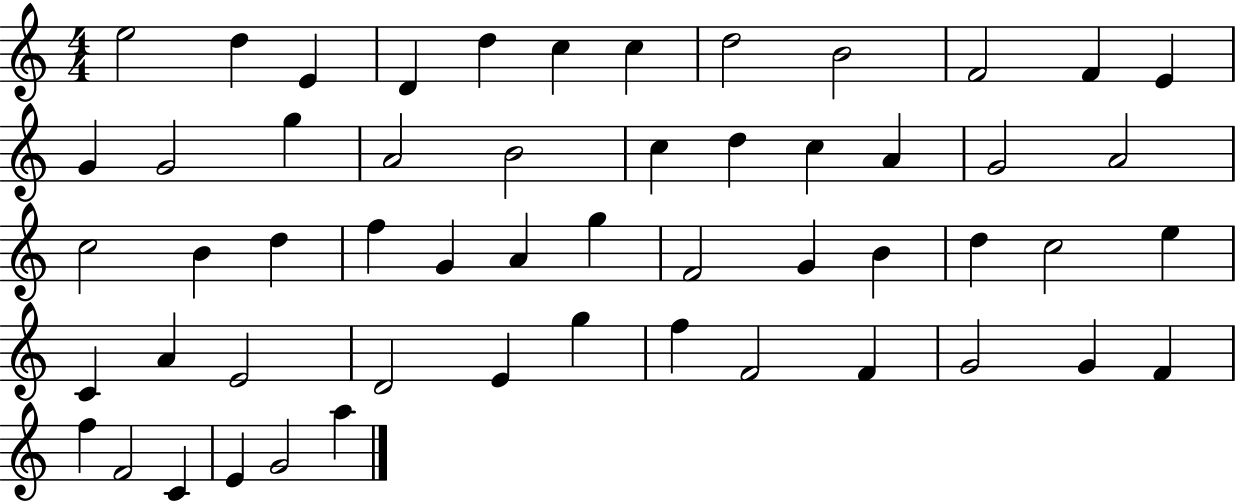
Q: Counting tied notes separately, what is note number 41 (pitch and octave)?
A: E4